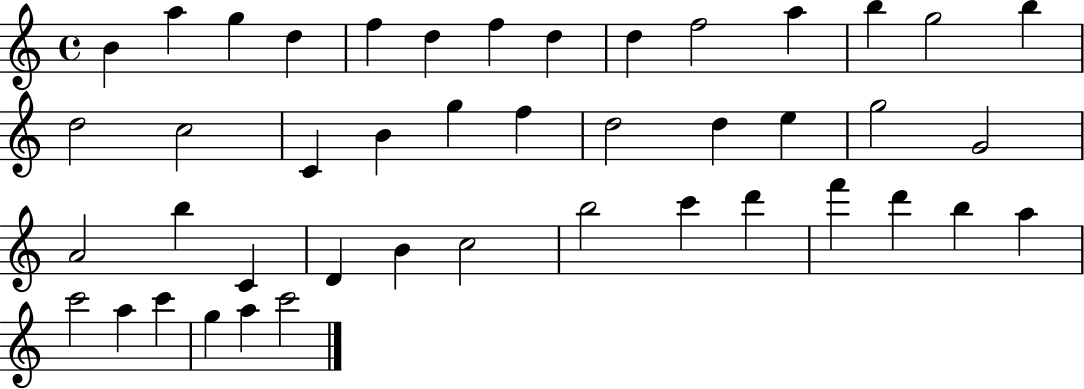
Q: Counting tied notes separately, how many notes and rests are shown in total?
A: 44